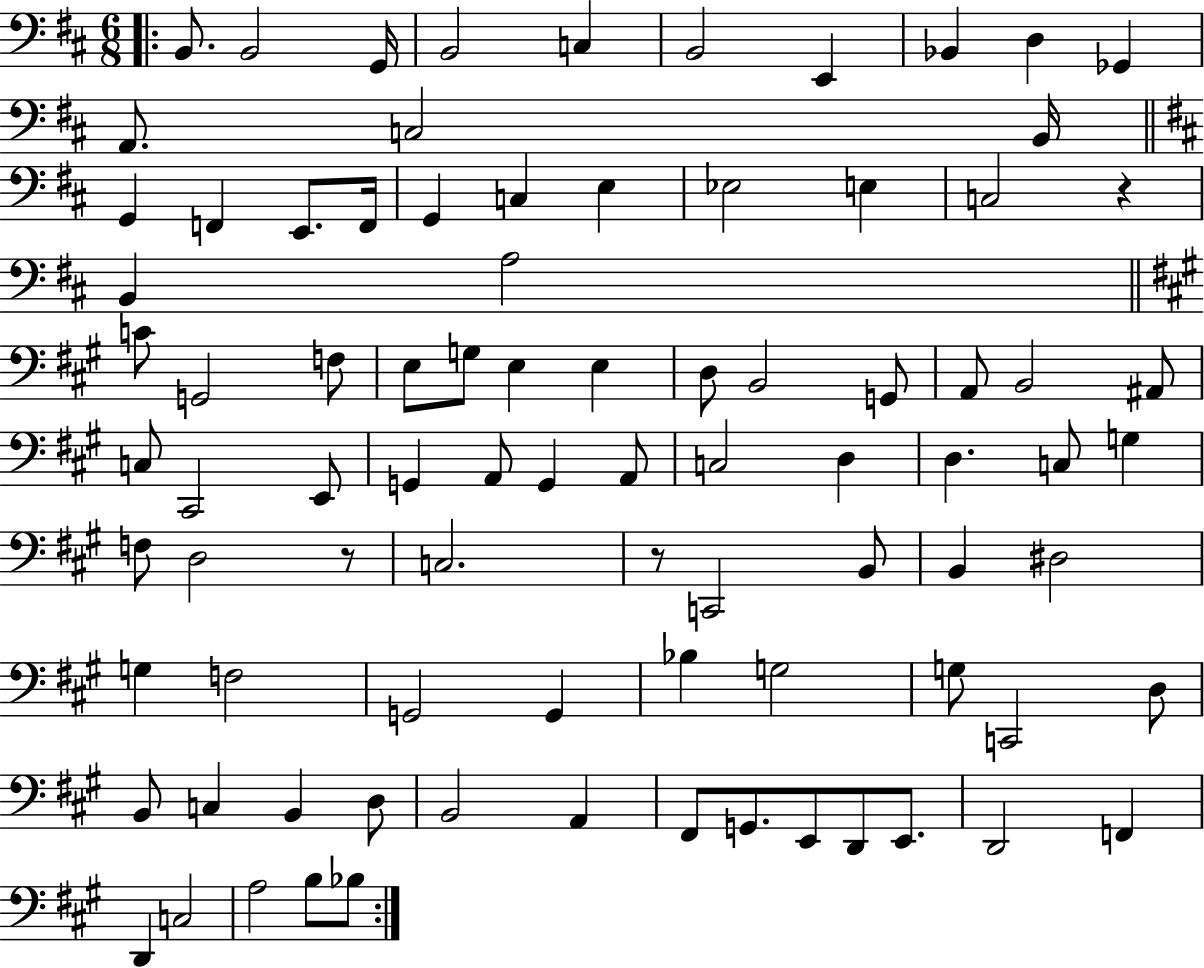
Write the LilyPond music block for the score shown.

{
  \clef bass
  \numericTimeSignature
  \time 6/8
  \key d \major
  \repeat volta 2 { \bar ".|:" b,8. b,2 g,16 | b,2 c4 | b,2 e,4 | bes,4 d4 ges,4 | \break a,8. c2 b,16 | \bar "||" \break \key b \minor g,4 f,4 e,8. f,16 | g,4 c4 e4 | ees2 e4 | c2 r4 | \break b,4 a2 | \bar "||" \break \key a \major c'8 g,2 f8 | e8 g8 e4 e4 | d8 b,2 g,8 | a,8 b,2 ais,8 | \break c8 cis,2 e,8 | g,4 a,8 g,4 a,8 | c2 d4 | d4. c8 g4 | \break f8 d2 r8 | c2. | r8 c,2 b,8 | b,4 dis2 | \break g4 f2 | g,2 g,4 | bes4 g2 | g8 c,2 d8 | \break b,8 c4 b,4 d8 | b,2 a,4 | fis,8 g,8. e,8 d,8 e,8. | d,2 f,4 | \break d,4 c2 | a2 b8 bes8 | }
}